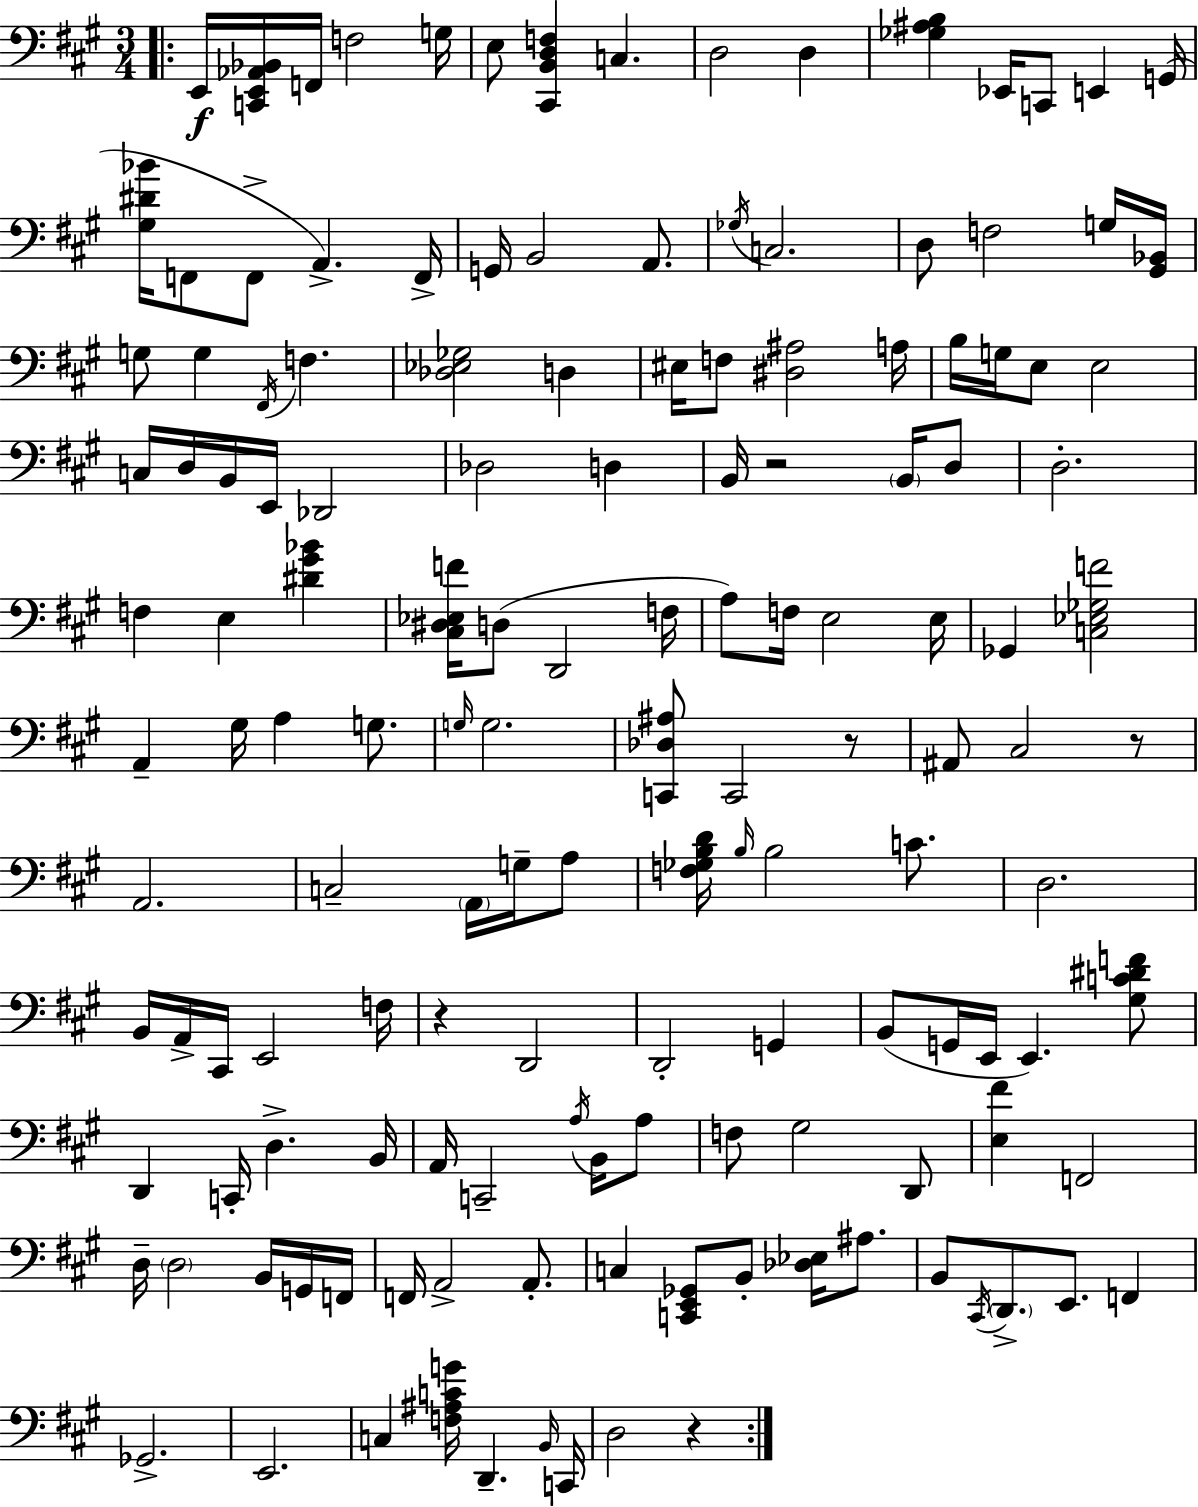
E2/s [C2,E2,Ab2,Bb2]/s F2/s F3/h G3/s E3/e [C#2,B2,D3,F3]/q C3/q. D3/h D3/q [Gb3,A#3,B3]/q Eb2/s C2/e E2/q G2/s [G#3,D#4,Bb4]/s F2/e F2/e A2/q. F2/s G2/s B2/h A2/e. {Gb3/s} C3/h. D3/e F3/h G3/s [G#2,Bb2]/s G3/e G3/q {F#2/s} F3/q. [Db3,Eb3,Gb3]/h D3/q E#3/s F3/e [D#3,A#3]/h A3/s B3/s G3/s E3/e E3/h C3/s D3/s B2/s E2/s Db2/h Db3/h D3/q B2/s R/h B2/s D3/e D3/h. F3/q E3/q [D#4,G#4,Bb4]/q [C#3,D#3,Eb3,F4]/s D3/e D2/h F3/s A3/e F3/s E3/h E3/s Gb2/q [C3,Eb3,Gb3,F4]/h A2/q G#3/s A3/q G3/e. {G3/s} G3/h. [C2,Db3,A#3]/e C2/h R/e A#2/e C#3/h R/e A2/h. C3/h A2/s G3/s A3/e [F3,Gb3,B3,D4]/s {B3/s} B3/h C4/e. D3/h. B2/s A2/s C#2/s E2/h F3/s R/q D2/h D2/h G2/q B2/e G2/s E2/s E2/q. [G#3,C4,D#4,F4]/e D2/q C2/s D3/q. B2/s A2/s C2/h {A3/s} B2/s A3/e F3/e G#3/h D2/e [E3,F#4]/q F2/h D3/s D3/h B2/s G2/s F2/s F2/s A2/h A2/e. C3/q [C2,E2,Gb2]/e B2/e [Db3,Eb3]/s A#3/e. B2/e {C#2/s} D2/e. E2/e. F2/q Gb2/h. E2/h. C3/q [F3,A#3,C4,G4]/s D2/q. {B2/s} C2/s D3/h R/q